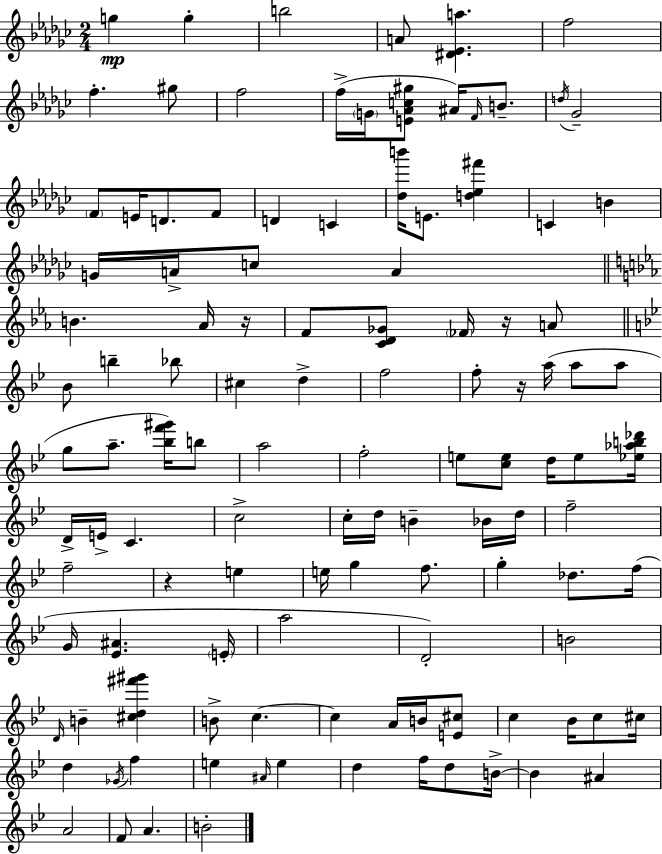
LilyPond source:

{
  \clef treble
  \numericTimeSignature
  \time 2/4
  \key ees \minor
  g''4\mp g''4-. | b''2 | a'8 <dis' ees' a''>4. | f''2 | \break f''4.-. gis''8 | f''2 | f''16->( \parenthesize g'16 <e' aes' c'' gis''>8 ais'16) \grace { f'16 } b'8.-- | \acciaccatura { d''16 } ges'2-- | \break \parenthesize f'8 e'16 d'8. f'8 | d'4 c'4 | <des'' b'''>16 e'8. <d'' ees'' fis'''>4 | c'4 b'4 | \break g'16 a'16-> c''8 a'4 | \bar "||" \break \key c \minor b'4. aes'16 r16 | f'8 <c' d' ges'>8 \parenthesize fes'16 r16 a'8 | \bar "||" \break \key g \minor bes'8 b''4-- bes''8 | cis''4 d''4-> | f''2 | f''8-. r16 a''16( a''8 a''8 | \break g''8 a''8.-- <bes'' f''' gis'''>16) b''8 | a''2 | f''2-. | e''8 <c'' e''>8 d''16 e''8 <ees'' aes'' b'' des'''>16 | \break d'16-> e'16-> c'4. | c''2-> | c''16-. d''16 b'4-- bes'16 d''16 | f''2-- | \break f''2-- | r4 e''4 | e''16 g''4 f''8. | g''4-. des''8. f''16( | \break g'16 <ees' ais'>4. \parenthesize e'16-. | a''2 | d'2-.) | b'2 | \break \grace { d'16 } b'4-- <cis'' d'' fis''' gis'''>4 | b'8-> c''4.~ | c''4 a'16 b'16 <e' cis''>8 | c''4 bes'16 c''8 cis''16 | \break d''4 \acciaccatura { ges'16 } f''4 | e''4 \grace { ais'16 } e''4 | d''4 f''16 d''8 b'16->~ | b'4 ais'4 | \break a'2 | f'8 a'4. | b'2-. | \bar "|."
}